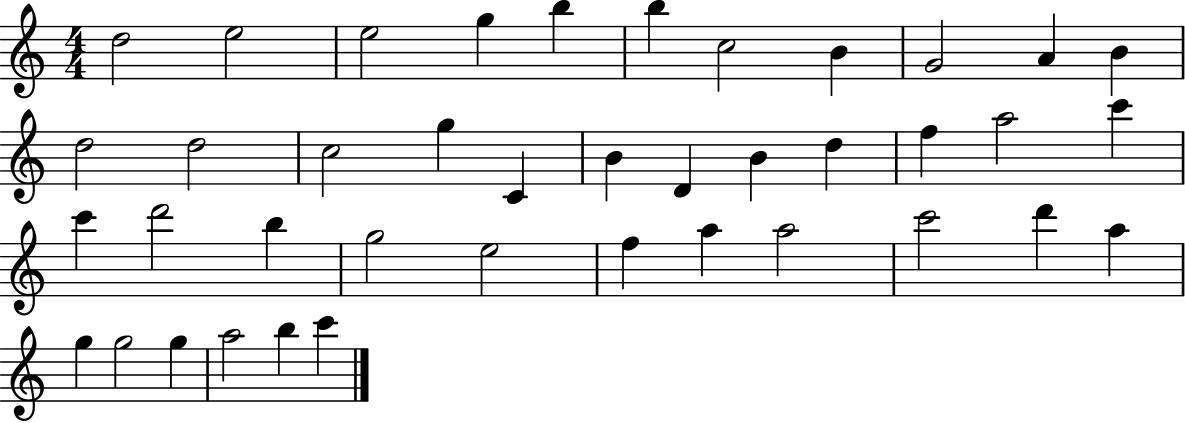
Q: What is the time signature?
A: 4/4